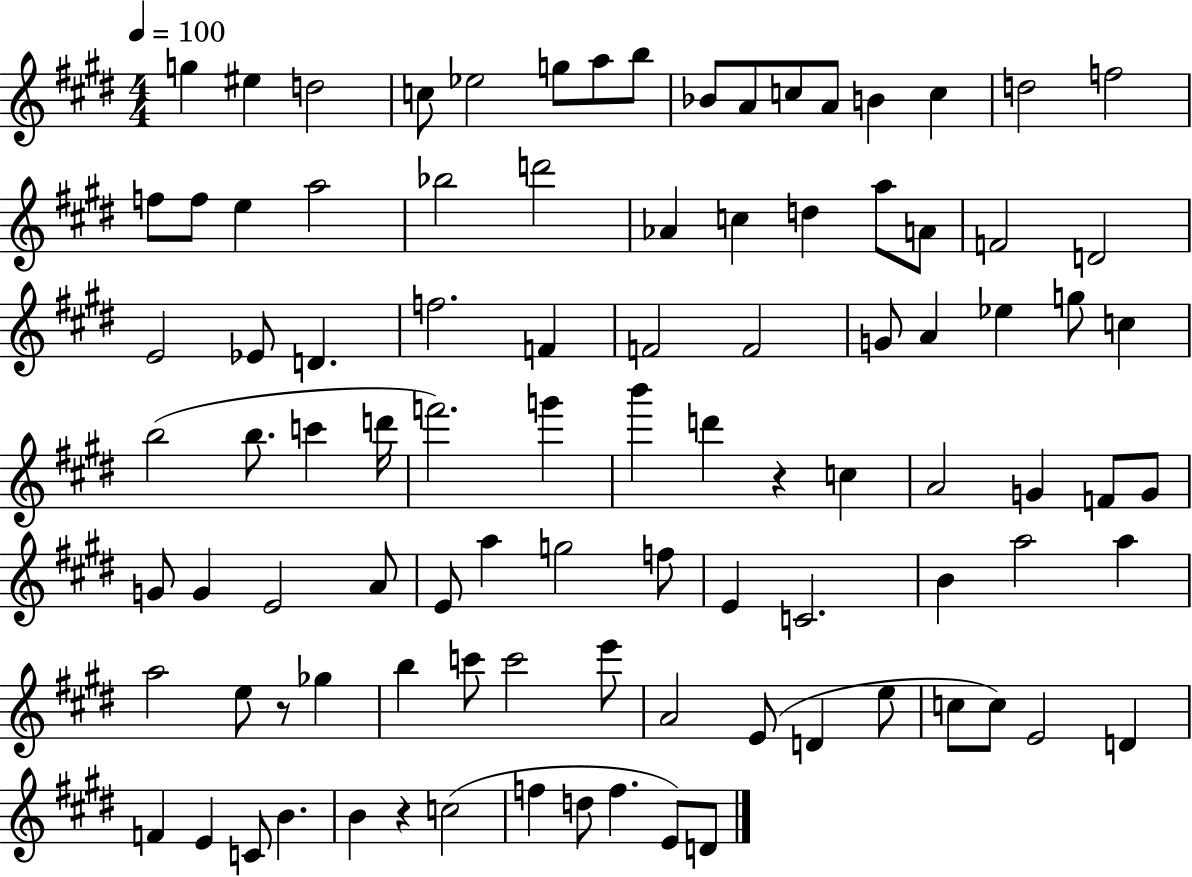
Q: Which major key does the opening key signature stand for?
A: E major